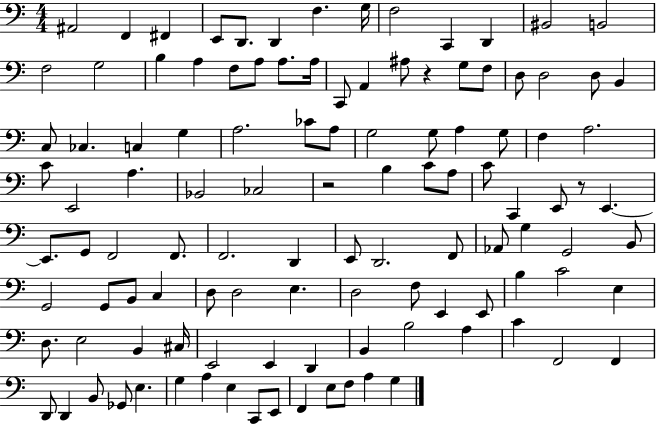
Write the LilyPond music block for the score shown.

{
  \clef bass
  \numericTimeSignature
  \time 4/4
  \key c \major
  ais,2 f,4 fis,4 | e,8 d,8. d,4 f4. g16 | f2 c,4 d,4 | bis,2 b,2 | \break f2 g2 | b4 a4 f8 a8 a8. a16 | c,8 a,4 ais8 r4 g8 f8 | d8 d2 d8 b,4 | \break c8 ces4. c4 g4 | a2. ces'8 a8 | g2 g8 a4 g8 | f4 a2. | \break c'8 e,2 a4. | bes,2 ces2 | r2 b4 c'8 a8 | c'8 c,4 e,8 r8 e,4.~ | \break e,8. g,8 f,2 f,8. | f,2. d,4 | e,8 d,2. f,8 | aes,8 g4 g,2 b,8 | \break g,2 g,8 b,8 c4 | d8 d2 e4. | d2 f8 e,4 e,8 | b4 c'2 e4 | \break d8. e2 b,4 cis16 | e,2 e,4 d,4 | b,4 b2 a4 | c'4 f,2 f,4 | \break d,8 d,4 b,8 ges,8 e4. | g4 a4 e4 c,8 e,8 | f,4 e8 f8 a4 g4 | \bar "|."
}